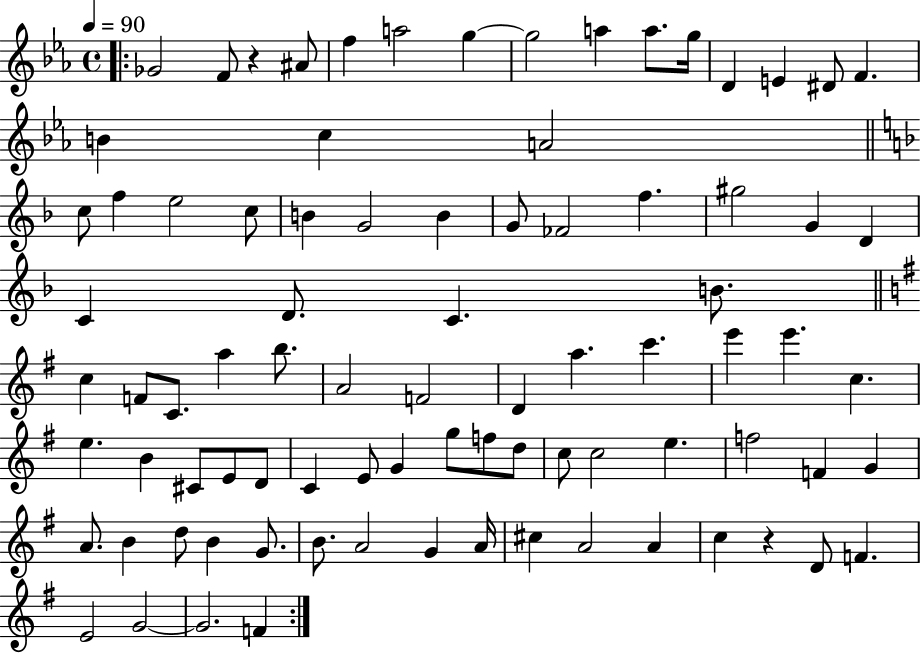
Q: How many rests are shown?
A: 2